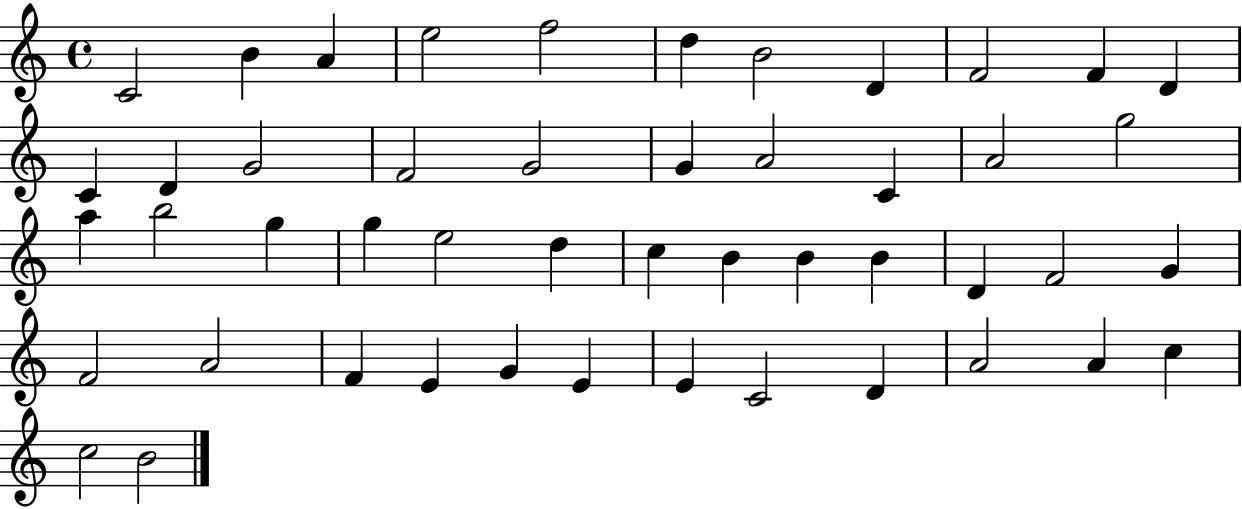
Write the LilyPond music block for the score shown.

{
  \clef treble
  \time 4/4
  \defaultTimeSignature
  \key c \major
  c'2 b'4 a'4 | e''2 f''2 | d''4 b'2 d'4 | f'2 f'4 d'4 | \break c'4 d'4 g'2 | f'2 g'2 | g'4 a'2 c'4 | a'2 g''2 | \break a''4 b''2 g''4 | g''4 e''2 d''4 | c''4 b'4 b'4 b'4 | d'4 f'2 g'4 | \break f'2 a'2 | f'4 e'4 g'4 e'4 | e'4 c'2 d'4 | a'2 a'4 c''4 | \break c''2 b'2 | \bar "|."
}